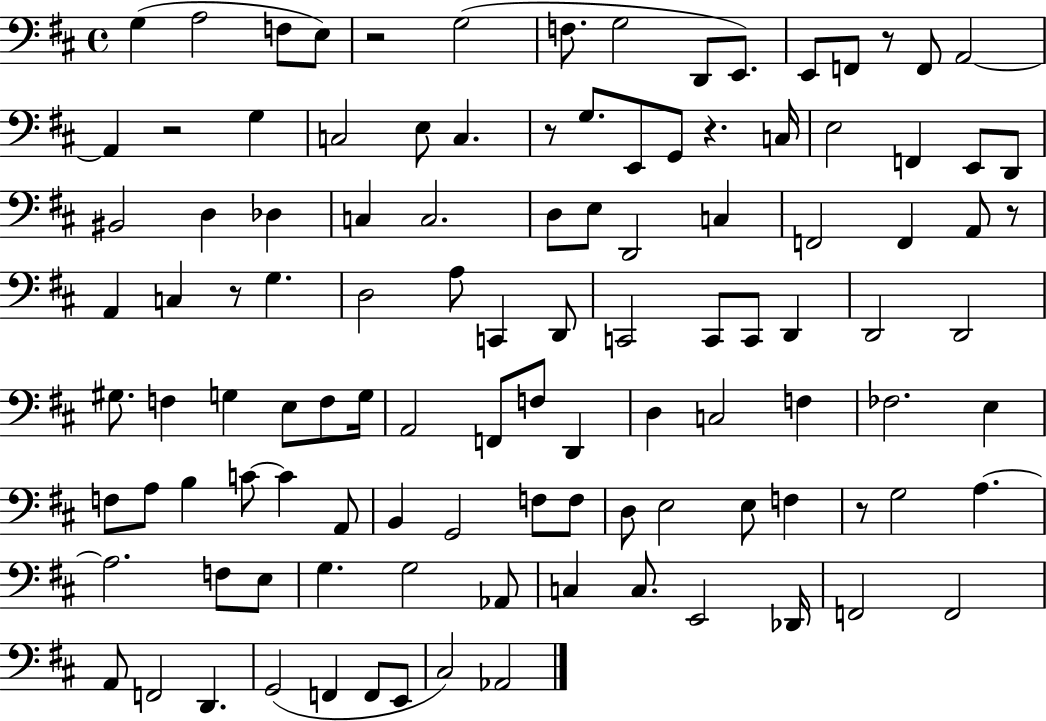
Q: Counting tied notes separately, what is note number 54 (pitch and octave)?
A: G3